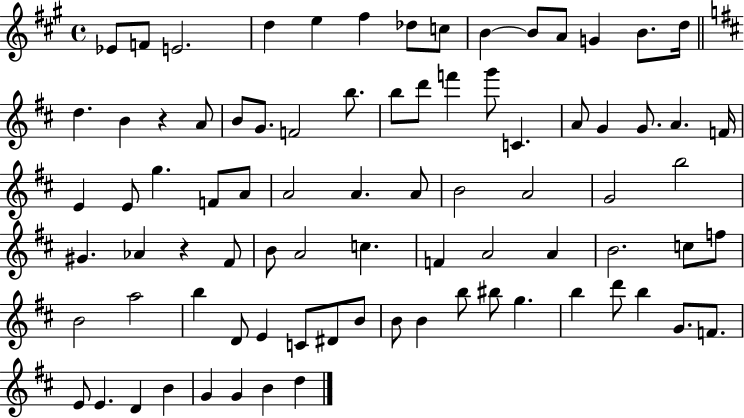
X:1
T:
M:C
L:1/8
K:A
_E =F =E6 | d2 e2 f2 _d =c | B2- B A =G2 B3/2 d/2 ||
K:Bm
d3 B2 z2 A | B G3/2 =F4 b3/2 | b d' =f'2 g' =C3 | A G2 G3/2 A3 =F/2 |
E2 E g3 =F A | A4 A3 A | B4 A4 | G4 b4 |
^G3 _A2 z2 F | B A4 =c3 | =F2 A4 A2 | B6 =c =f |
B4 a4 | b2 D E2 =C ^D B | B B2 b ^b g3 | b2 d' b2 G3/2 =F3/2 |
E E3 D2 B2 | G2 G2 B2 d2 |]